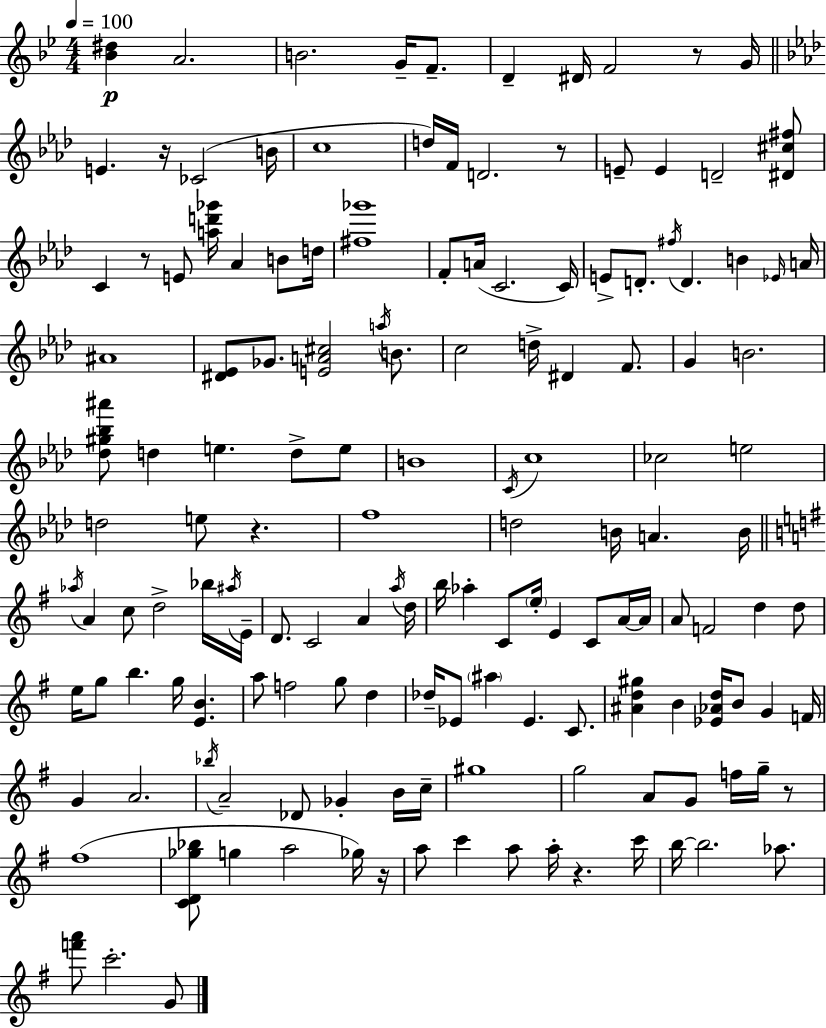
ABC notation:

X:1
T:
M:4/4
L:1/8
Q:1/4=100
K:Gm
!p![B^d]2 A6 | =B6 !tenuto!G/2 !tenuto!F3/2 | !tenuto!D2 ^D/2 F4 z G/2 ||
K:Fm
=E3 z/2 (_C4 =B/2 | c8 | =d/2) F/2 =D6 z | !tenuto!=E =E2 !tenuto!=D4 [^D^c^f] |
C2 z =E [=a=d'_g']/2 _A2 =B =d/2 | [^f_g']8 | .F (=A/2 C6 C/2) | !accent!=E .=D3/2 {/^f/2} =D3 =B2 {_E/2} =A/2 |
^A8 | [^DE] _G3/2 [=E=A^c]4 {/=a/2} =B3/2 | c4 !accent!=d/2 ^D2 F3/2 | G2 =B6 |
[d^gb^a'] =d2 =e3 !accent!=d =e | =B8 | {/C/2} c8 | _c4 =e4 |
=d4 =e z3 | f8 | =d4 =B/2 =A3 =B/2 ||
K:Em
{/_a/2} =A2 c !accent!d4 _b/2 {/^a/2} !tenuto!E/2 | D3/2 C4 A2 {/a/2} d/2 | b/2 ._a2 C .e/2 E2 C =A/2- =A/2 | A =F4 d2 d |
e/2 g b3 g/2 [EB]3 | a =f4 g d2 | !tenuto!_d/2 _E ^a2 _E3 C3/2 | [^Ad^g]2 B2 [_E_Ad]/2 B =G2 =F/2 |
G2 A6 | {/_b/2} !tenuto!A4 _D ._G2 =B/2 !tenuto!c/2 | ^g8 | g4 A G =f/2 !tenuto!g/2 z |
(f8 | [CD_g_b] =g2 a4 _g/2) z/2 | a c'2 a .a/2 z3 c'/2 | b/2- b6 _a3/2 |
[=f'a'] .c'6 G |]